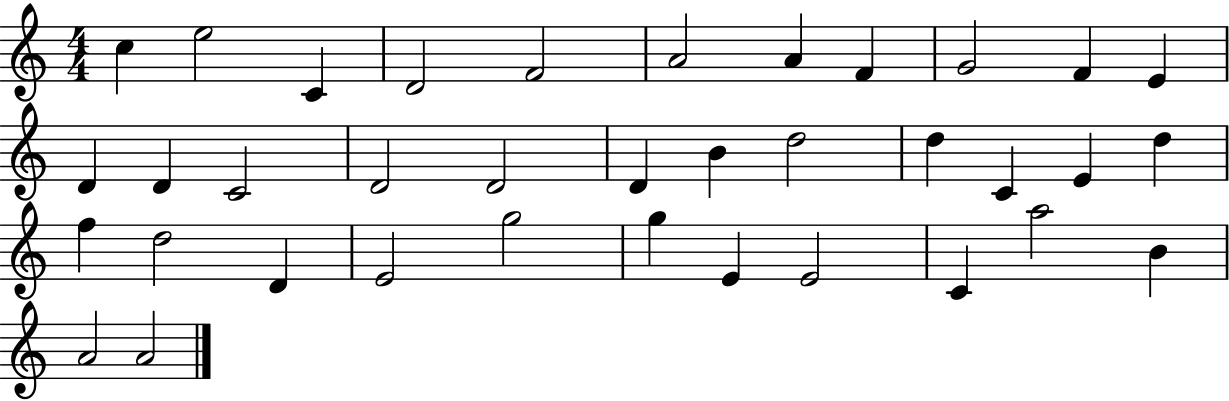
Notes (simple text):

C5/q E5/h C4/q D4/h F4/h A4/h A4/q F4/q G4/h F4/q E4/q D4/q D4/q C4/h D4/h D4/h D4/q B4/q D5/h D5/q C4/q E4/q D5/q F5/q D5/h D4/q E4/h G5/h G5/q E4/q E4/h C4/q A5/h B4/q A4/h A4/h